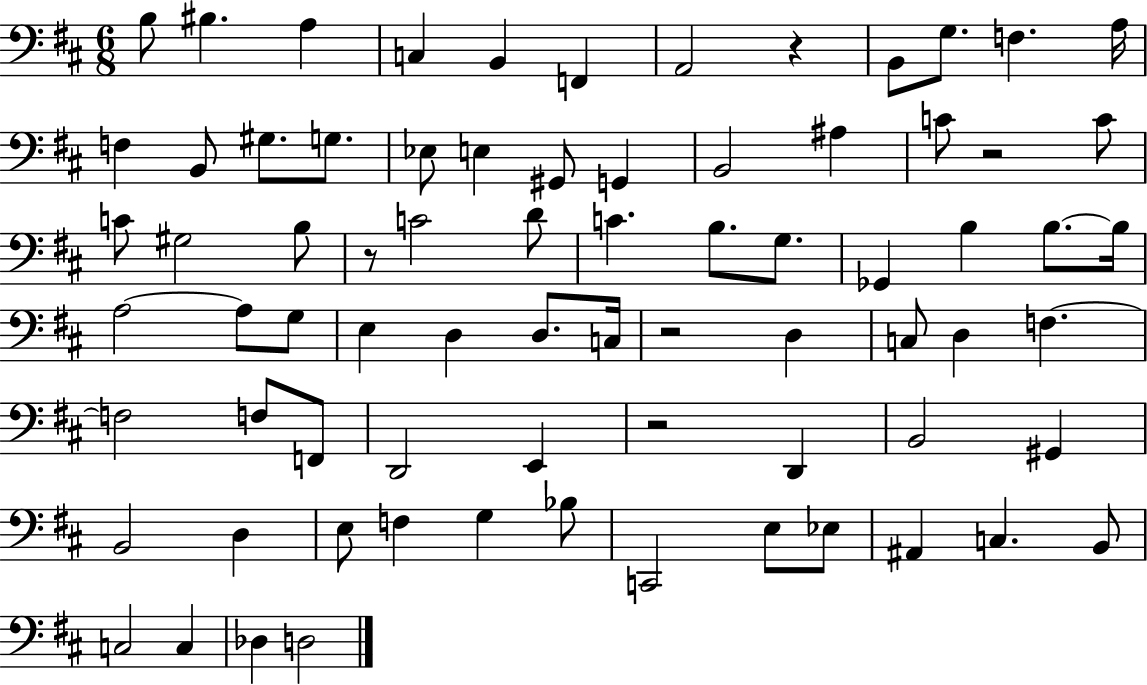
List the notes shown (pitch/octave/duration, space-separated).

B3/e B#3/q. A3/q C3/q B2/q F2/q A2/h R/q B2/e G3/e. F3/q. A3/s F3/q B2/e G#3/e. G3/e. Eb3/e E3/q G#2/e G2/q B2/h A#3/q C4/e R/h C4/e C4/e G#3/h B3/e R/e C4/h D4/e C4/q. B3/e. G3/e. Gb2/q B3/q B3/e. B3/s A3/h A3/e G3/e E3/q D3/q D3/e. C3/s R/h D3/q C3/e D3/q F3/q. F3/h F3/e F2/e D2/h E2/q R/h D2/q B2/h G#2/q B2/h D3/q E3/e F3/q G3/q Bb3/e C2/h E3/e Eb3/e A#2/q C3/q. B2/e C3/h C3/q Db3/q D3/h